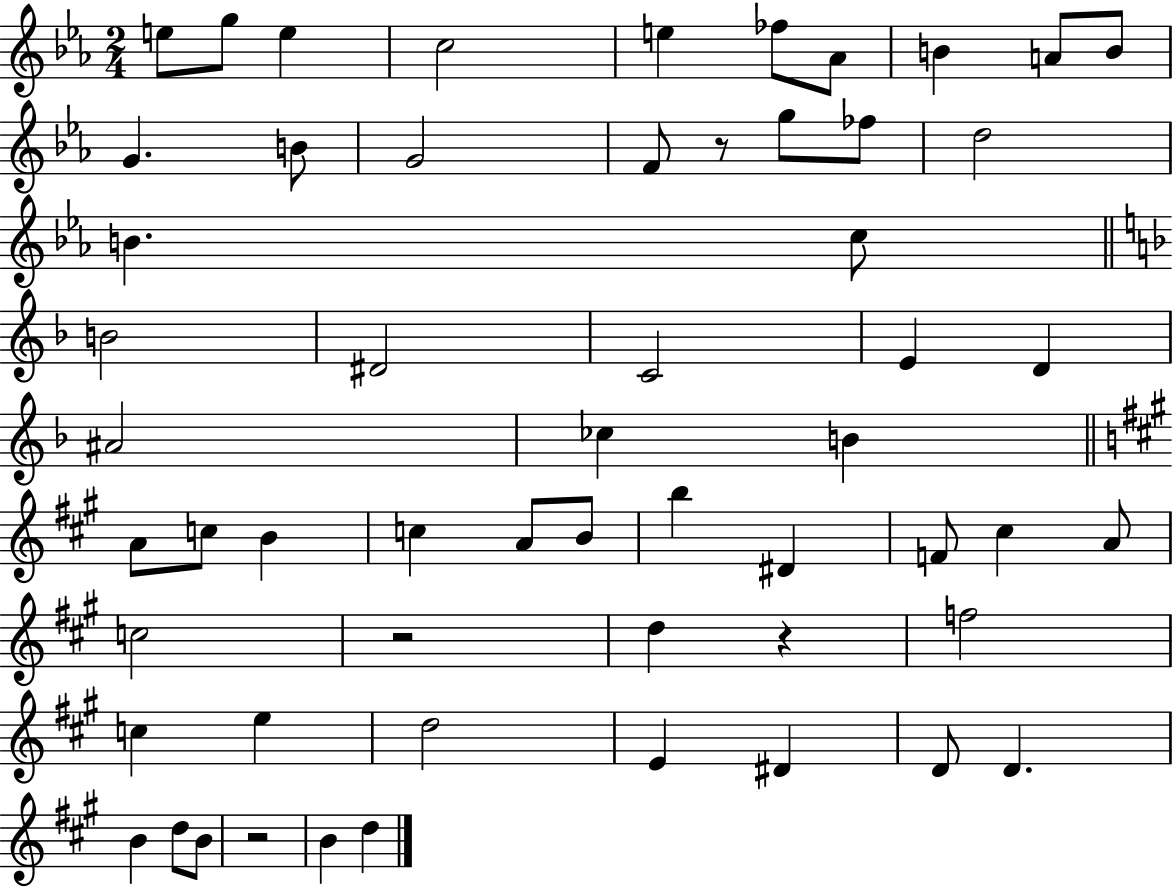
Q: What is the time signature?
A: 2/4